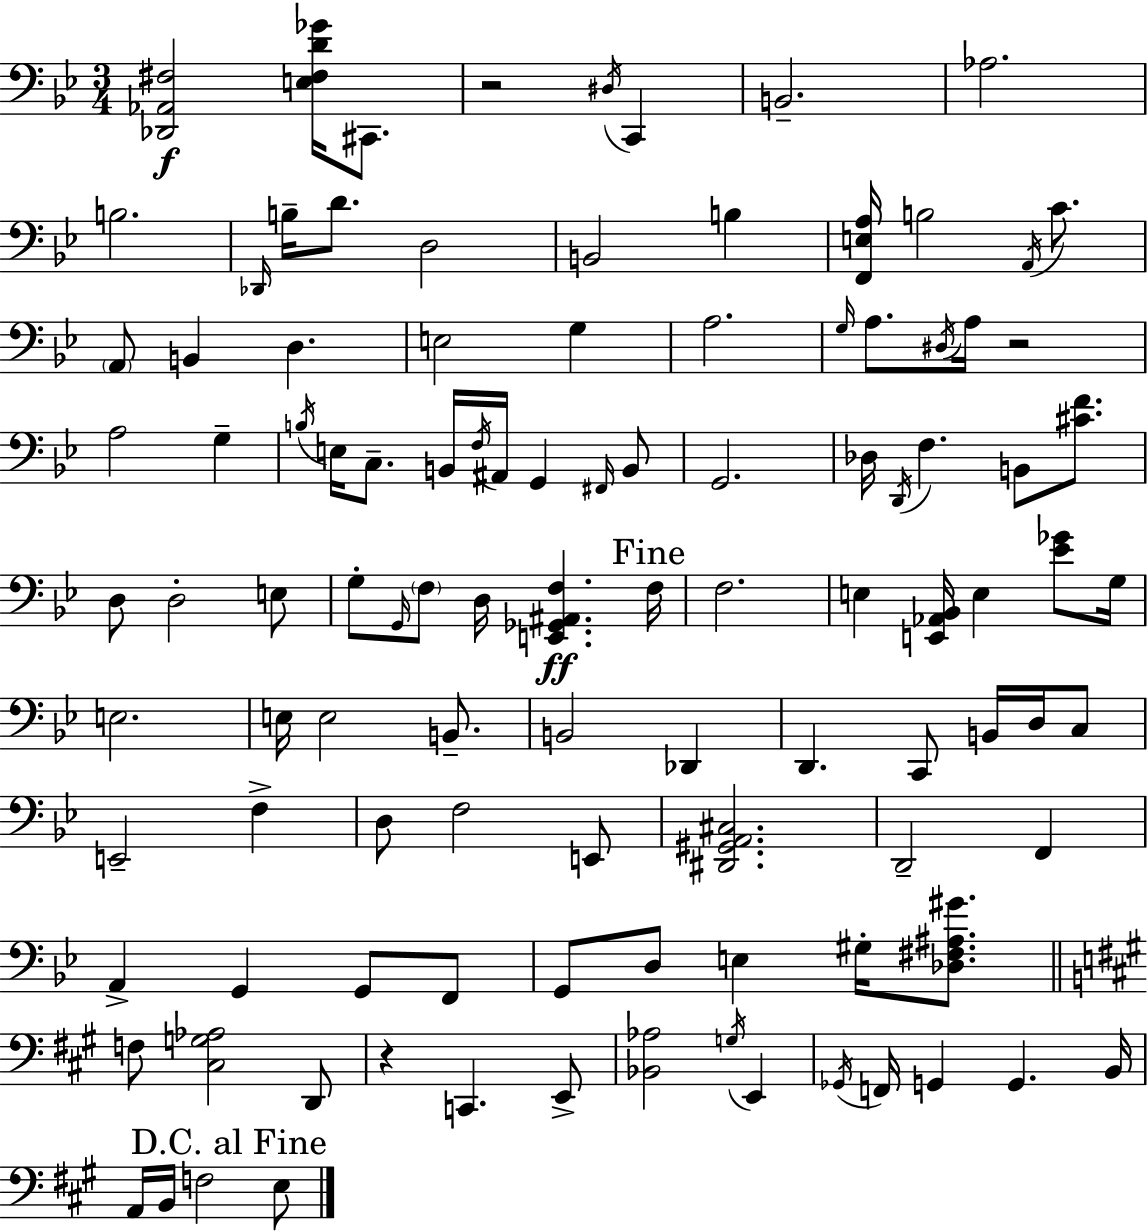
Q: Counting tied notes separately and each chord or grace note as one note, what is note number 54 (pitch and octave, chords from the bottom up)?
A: F3